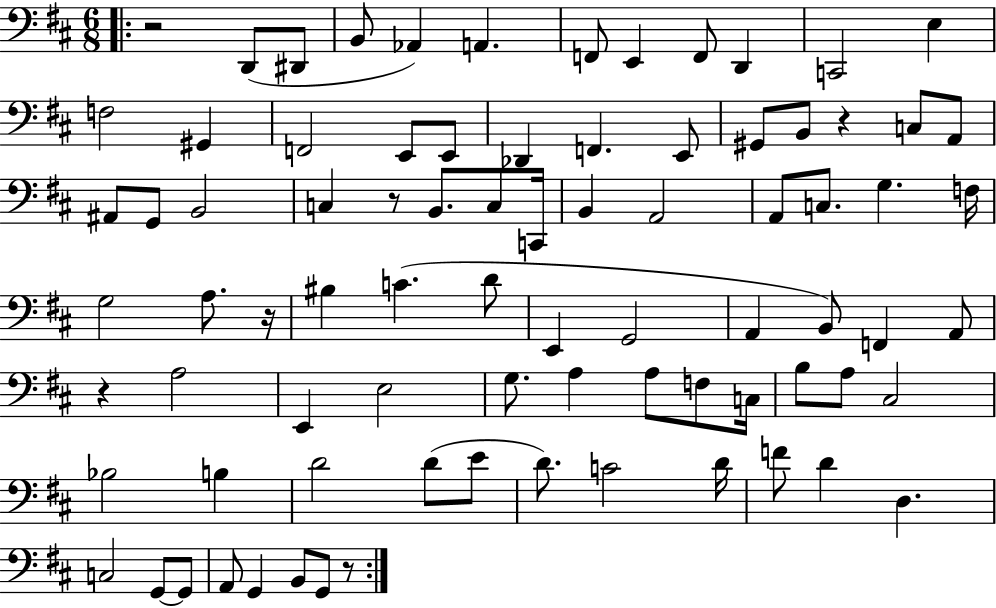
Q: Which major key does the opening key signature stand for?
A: D major